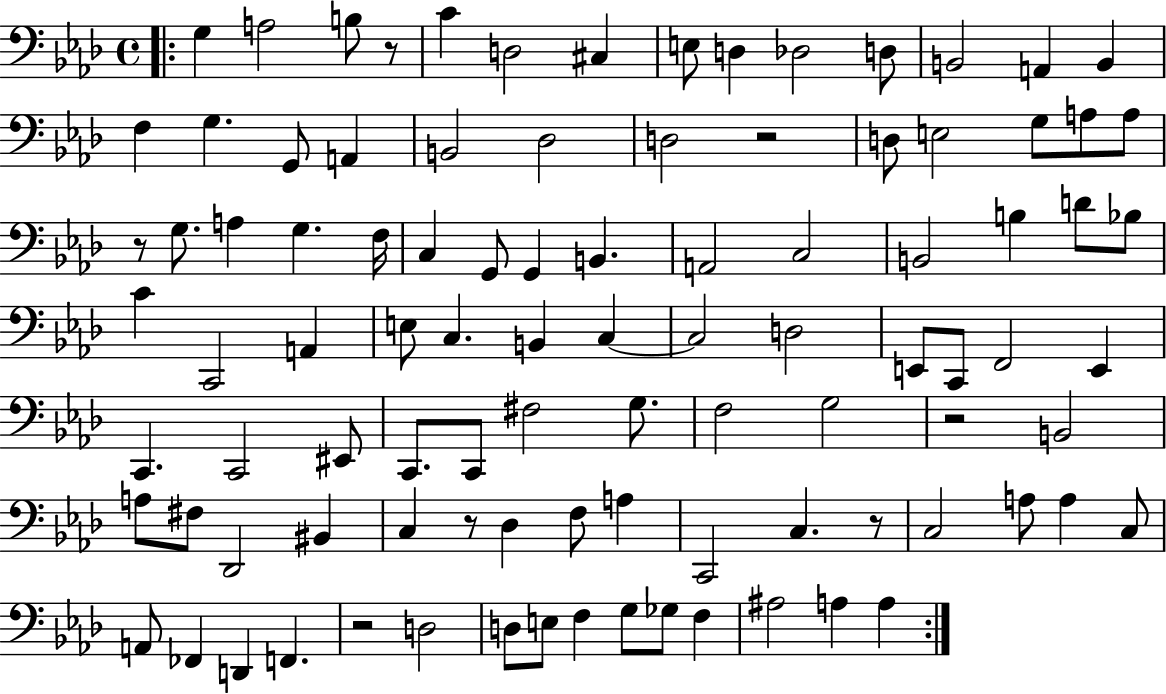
G3/q A3/h B3/e R/e C4/q D3/h C#3/q E3/e D3/q Db3/h D3/e B2/h A2/q B2/q F3/q G3/q. G2/e A2/q B2/h Db3/h D3/h R/h D3/e E3/h G3/e A3/e A3/e R/e G3/e. A3/q G3/q. F3/s C3/q G2/e G2/q B2/q. A2/h C3/h B2/h B3/q D4/e Bb3/e C4/q C2/h A2/q E3/e C3/q. B2/q C3/q C3/h D3/h E2/e C2/e F2/h E2/q C2/q. C2/h E#2/e C2/e. C2/e F#3/h G3/e. F3/h G3/h R/h B2/h A3/e F#3/e Db2/h B#2/q C3/q R/e Db3/q F3/e A3/q C2/h C3/q. R/e C3/h A3/e A3/q C3/e A2/e Fb2/q D2/q F2/q. R/h D3/h D3/e E3/e F3/q G3/e Gb3/e F3/q A#3/h A3/q A3/q